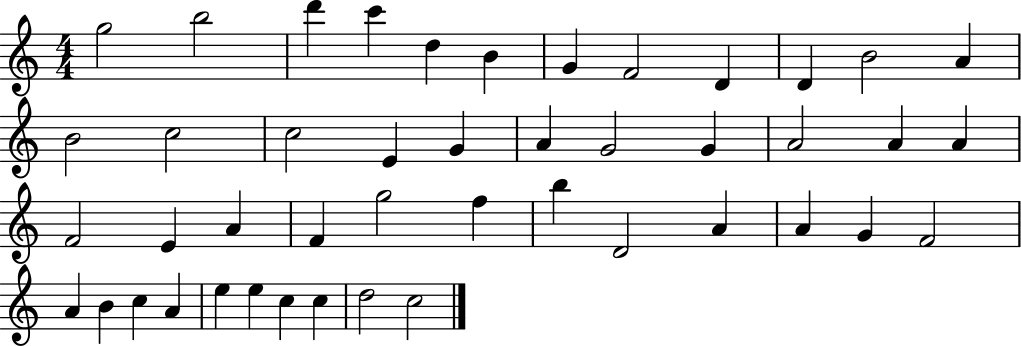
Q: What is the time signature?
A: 4/4